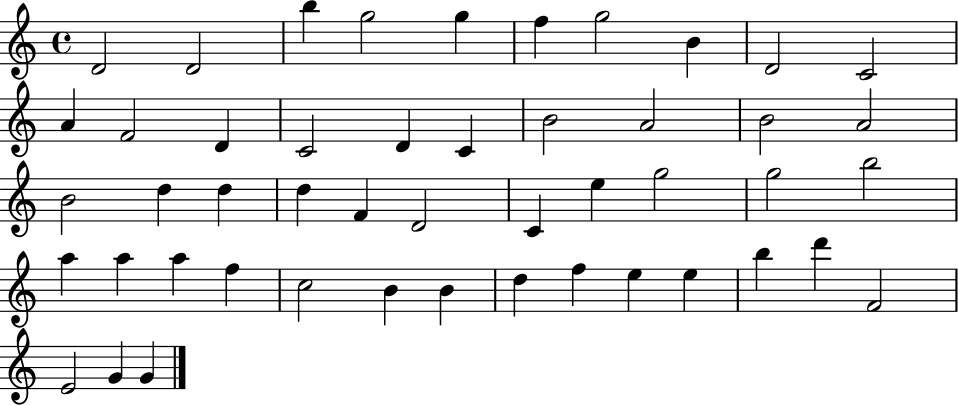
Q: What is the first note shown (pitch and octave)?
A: D4